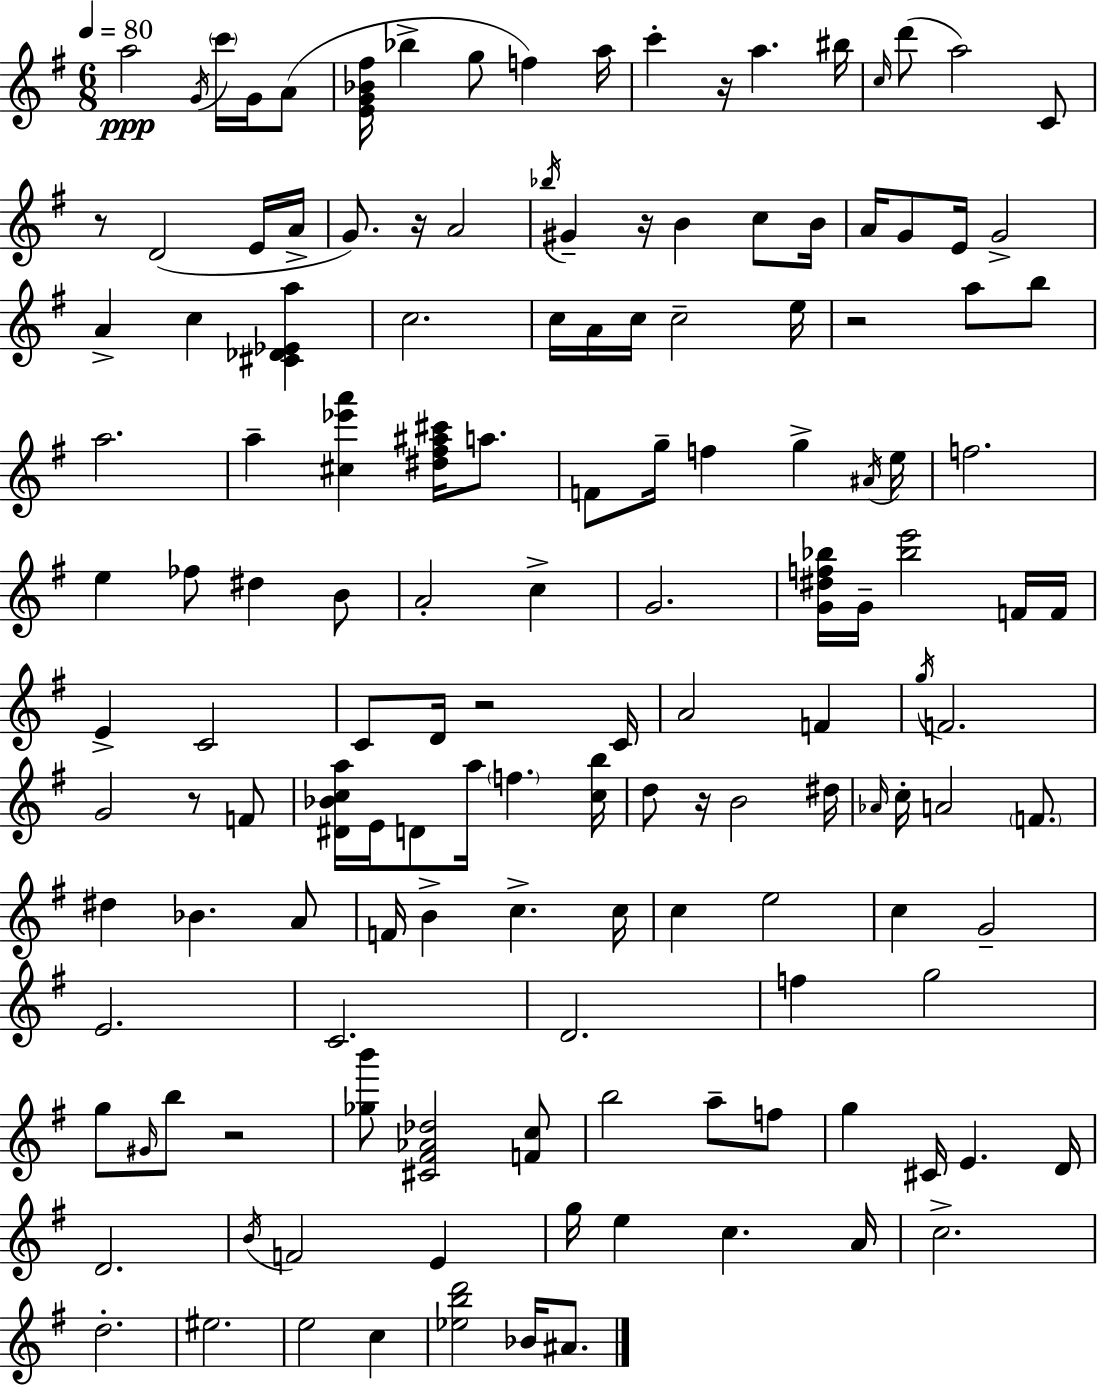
X:1
T:
M:6/8
L:1/8
Q:1/4=80
K:G
!ppp!a4 {/G/2} c'/2 G/2 (A | [EG_Bf]/2 !accent!_b2 g =f2) a/2 | .c'2 z/2 a3 ^b/2 | {c/2} (d' a4) C |
z (D4 E/2 !accent!A/2 | G3/2) z/2 A4 | {/_b/2} !tenuto!^G2 z/2 =B2 c =B/2 | A/2 G E/2 !accent!G4 |
!accent!A2 c2 [^C_D_Ea]2 | c6 | c/2 A/2 c/2 !tenuto!c4 e/2 | z4 a b |
a6 | !tenuto!a2 [^c_e'a']2 [^df^a^c']/2 =a3/2 | =F !tenuto!g/2 =f2 !accent!g2 {/^A/2} e/2 | =f6 |
e2 _f ^d2 B | .A4 !accent!c2 | G6 | [G^d=f_b]/2 !tenuto!G/2 [_be']4 =F/2 =F/2 |
!accent!E2 C4 | C D/2 z4 C/2 | A4 =F2 | {/g/2} =F6 |
G4 z =F | [^D_Bca]/2 E/2 =D a/2 =f3 [c=b]/2 | d z/2 B4 ^d/2 | {_A/2} .c/2 =A4 =F3/2 |
^d2 _B3 A | =F/2 !accent!B2 !accent!c3 c/2 | c2 e4 | c2 !tenuto!G4 |
E6 | C6 | D6 | =f2 g4 |
g {^G/2} b z4 | [_gb'] [^CF_A_d]4 [=F=c] | b4 !tenuto!a =f | g2 ^C/2 E3 D/2 |
D6 | {/B/2} =F4 E2 | g/2 e2 c3 A/2 | !accent!c6 |
.d6 | ^e6 | e4 c2 | [_ebd']4 _B/2 ^A3/2 |]